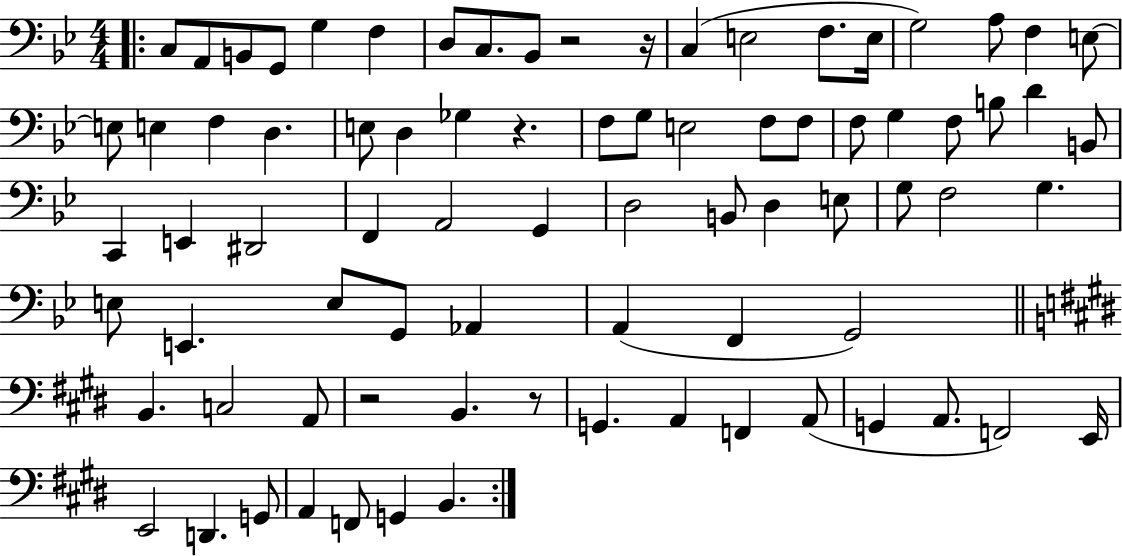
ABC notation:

X:1
T:
M:4/4
L:1/8
K:Bb clef=bass
|: C, A,, =B,, G,, G,2 F,2 | D, C,3/2 B,, z4 z/2 | (C,2 =E,4 F,3/2 =E,/2 | G,4) A, F,2 =E,- |
=E, =E,2 F,2 D,3 | =E, D,2 _G,2 z3 | F, G, =E,4 F, F, | F, G,2 F, =B, D2 =B,, |
C,,2 =E,,2 ^D,,4 | F,,2 A,,4 G,,2 | D,4 =B,, D,2 =E, | G, F,4 G,3 |
=E, =E,,3 =E, G,, _A,,2 | (A,,2 F,,2 G,,4) ||
K:E clef=bass
B,,3 =C,4 A,, | z4 B,,3 z | =G,,3 A,,2 =F,,2 (A,, | =G,,2 A,,3/2 =F,,4) E,,/2 |
E,,4 =D,,3 =G,, | A,,2 =F,, =G,,2 B,,3 :|